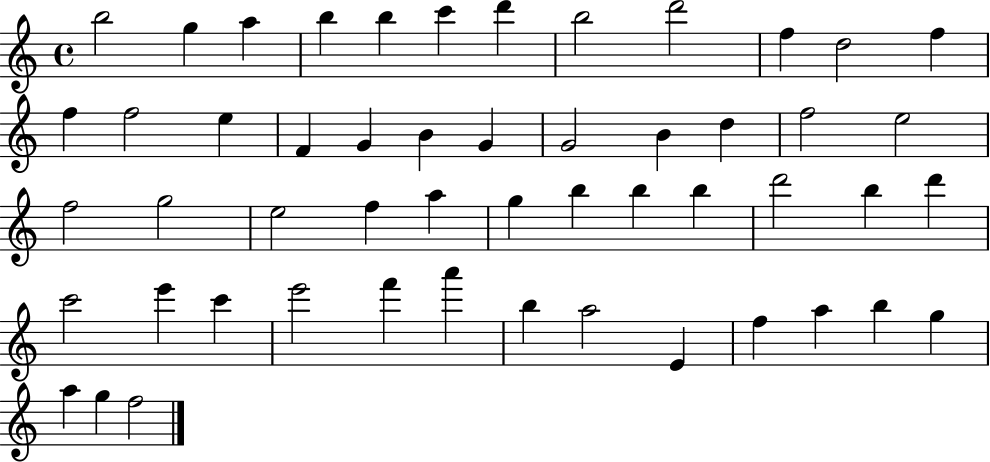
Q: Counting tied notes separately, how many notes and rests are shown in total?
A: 52